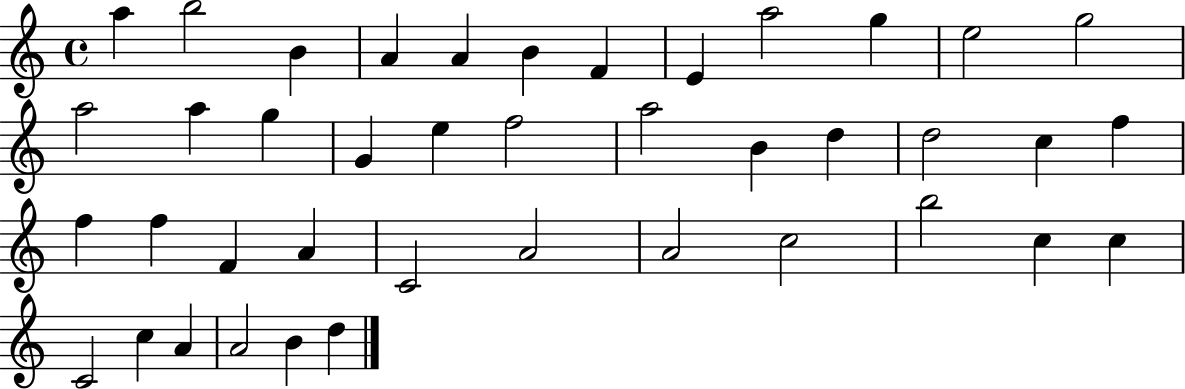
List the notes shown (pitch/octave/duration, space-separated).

A5/q B5/h B4/q A4/q A4/q B4/q F4/q E4/q A5/h G5/q E5/h G5/h A5/h A5/q G5/q G4/q E5/q F5/h A5/h B4/q D5/q D5/h C5/q F5/q F5/q F5/q F4/q A4/q C4/h A4/h A4/h C5/h B5/h C5/q C5/q C4/h C5/q A4/q A4/h B4/q D5/q